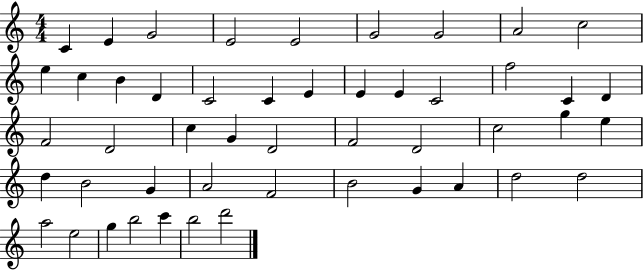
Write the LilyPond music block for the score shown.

{
  \clef treble
  \numericTimeSignature
  \time 4/4
  \key c \major
  c'4 e'4 g'2 | e'2 e'2 | g'2 g'2 | a'2 c''2 | \break e''4 c''4 b'4 d'4 | c'2 c'4 e'4 | e'4 e'4 c'2 | f''2 c'4 d'4 | \break f'2 d'2 | c''4 g'4 d'2 | f'2 d'2 | c''2 g''4 e''4 | \break d''4 b'2 g'4 | a'2 f'2 | b'2 g'4 a'4 | d''2 d''2 | \break a''2 e''2 | g''4 b''2 c'''4 | b''2 d'''2 | \bar "|."
}